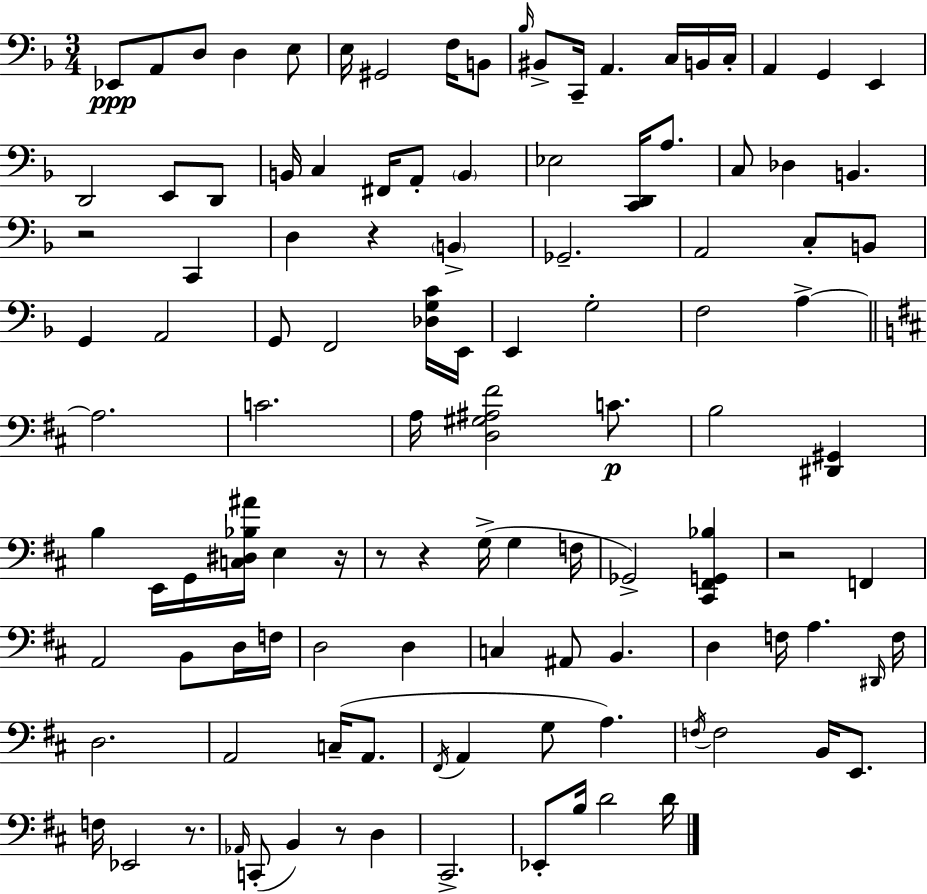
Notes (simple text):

Eb2/e A2/e D3/e D3/q E3/e E3/s G#2/h F3/s B2/e {Bb3/s} B#2/e C2/s A2/q. C3/s B2/s C3/s A2/q G2/q E2/q D2/h E2/e D2/e B2/s C3/q F#2/s A2/e B2/q Eb3/h [C2,D2]/s A3/e. C3/e Db3/q B2/q. R/h C2/q D3/q R/q B2/q Gb2/h. A2/h C3/e B2/e G2/q A2/h G2/e F2/h [Db3,G3,C4]/s E2/s E2/q G3/h F3/h A3/q A3/h. C4/h. A3/s [D3,G#3,A#3,F#4]/h C4/e. B3/h [D#2,G#2]/q B3/q E2/s G2/s [C3,D#3,Bb3,A#4]/s E3/q R/s R/e R/q G3/s G3/q F3/s Gb2/h [C#2,F#2,G2,Bb3]/q R/h F2/q A2/h B2/e D3/s F3/s D3/h D3/q C3/q A#2/e B2/q. D3/q F3/s A3/q. {D#2/s} F3/s D3/h. A2/h C3/s A2/e. {F#2/s} A2/q G3/e A3/q. {F3/s} F3/h B2/s E2/e. F3/s Eb2/h R/e. {Ab2/s} C2/e B2/q R/e D3/q C#2/h. Eb2/e B3/s D4/h D4/s